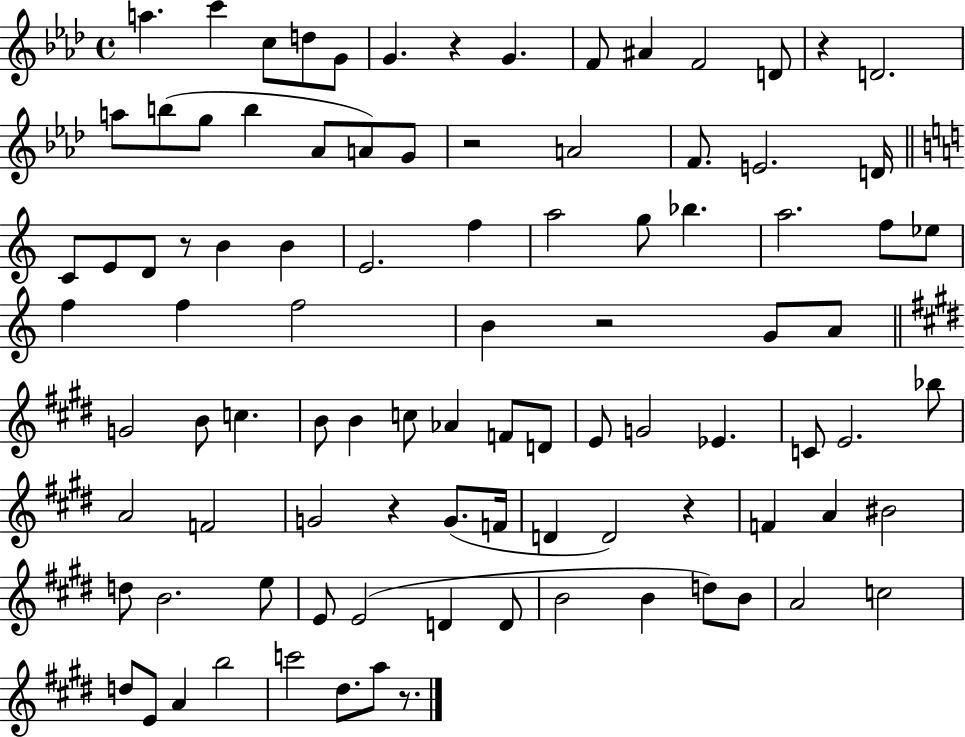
{
  \clef treble
  \time 4/4
  \defaultTimeSignature
  \key aes \major
  a''4. c'''4 c''8 d''8 g'8 | g'4. r4 g'4. | f'8 ais'4 f'2 d'8 | r4 d'2. | \break a''8 b''8( g''8 b''4 aes'8 a'8) g'8 | r2 a'2 | f'8. e'2. d'16 | \bar "||" \break \key c \major c'8 e'8 d'8 r8 b'4 b'4 | e'2. f''4 | a''2 g''8 bes''4. | a''2. f''8 ees''8 | \break f''4 f''4 f''2 | b'4 r2 g'8 a'8 | \bar "||" \break \key e \major g'2 b'8 c''4. | b'8 b'4 c''8 aes'4 f'8 d'8 | e'8 g'2 ees'4. | c'8 e'2. bes''8 | \break a'2 f'2 | g'2 r4 g'8.( f'16 | d'4 d'2) r4 | f'4 a'4 bis'2 | \break d''8 b'2. e''8 | e'8 e'2( d'4 d'8 | b'2 b'4 d''8) b'8 | a'2 c''2 | \break d''8 e'8 a'4 b''2 | c'''2 dis''8. a''8 r8. | \bar "|."
}